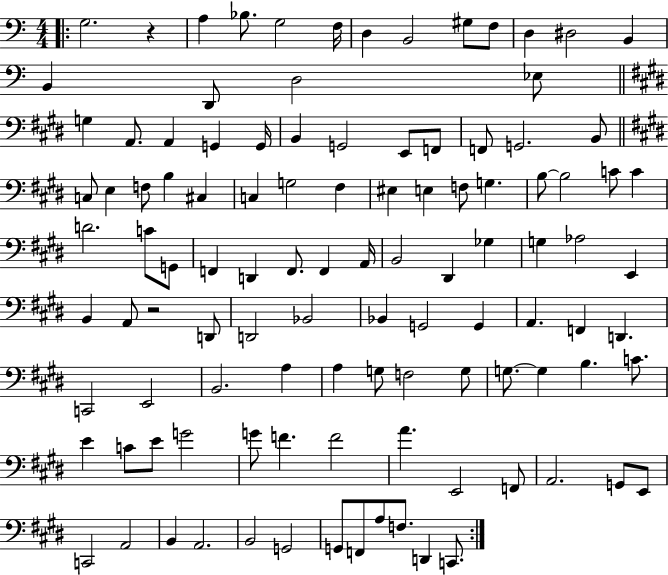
G3/h. R/q A3/q Bb3/e. G3/h F3/s D3/q B2/h G#3/e F3/e D3/q D#3/h B2/q B2/q D2/e D3/h Eb3/e G3/q A2/e. A2/q G2/q G2/s B2/q G2/h E2/e F2/e F2/e G2/h. B2/e C3/e E3/q F3/e B3/q C#3/q C3/q G3/h F#3/q E#3/q E3/q F3/e G3/q. B3/e B3/h C4/e C4/q D4/h. C4/e G2/e F2/q D2/q F2/e. F2/q A2/s B2/h D#2/q Gb3/q G3/q Ab3/h E2/q B2/q A2/e R/h D2/e D2/h Bb2/h Bb2/q G2/h G2/q A2/q. F2/q D2/q. C2/h E2/h B2/h. A3/q A3/q G3/e F3/h G3/e G3/e. G3/q B3/q. C4/e. E4/q C4/e E4/e G4/h G4/e F4/q. F4/h A4/q. E2/h F2/e A2/h. G2/e E2/e C2/h A2/h B2/q A2/h. B2/h G2/h G2/e F2/e A3/e F3/e. D2/q C2/e.